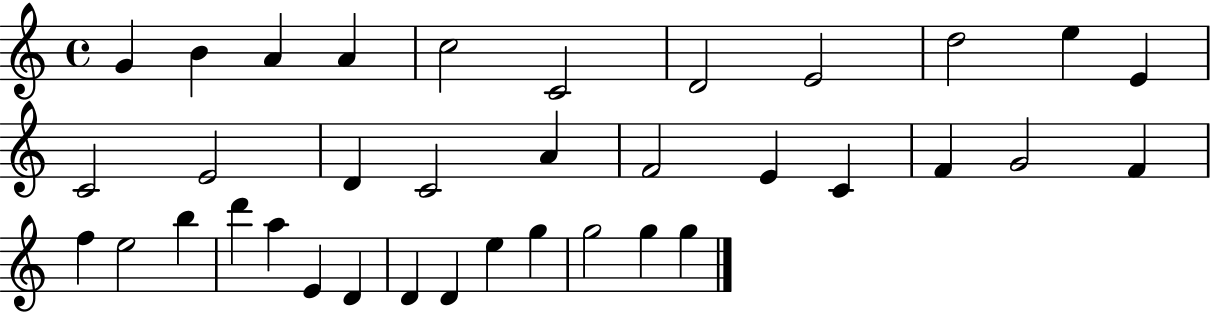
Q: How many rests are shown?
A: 0